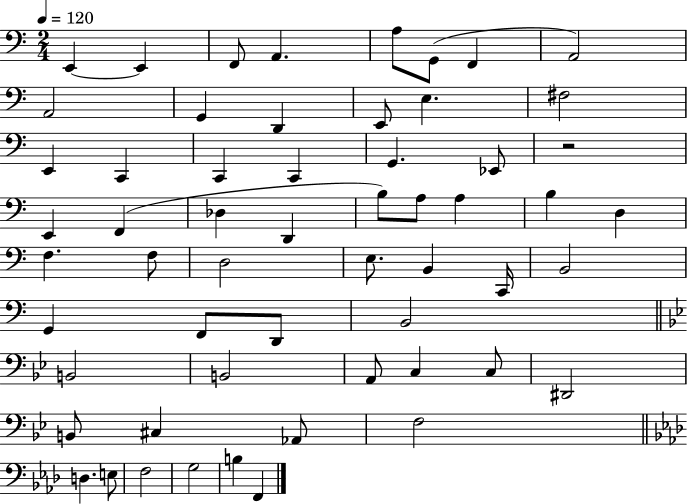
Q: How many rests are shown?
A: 1